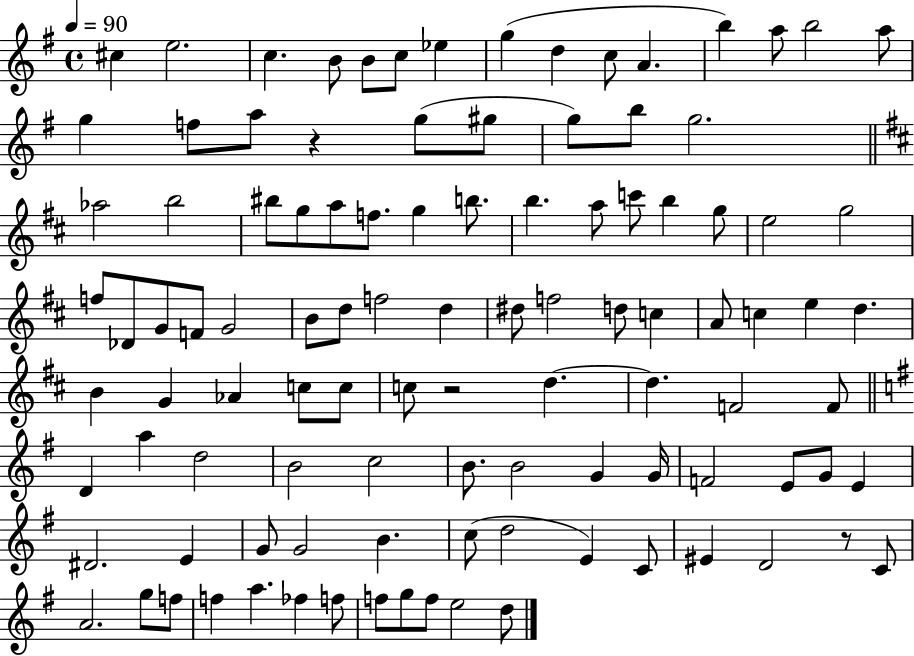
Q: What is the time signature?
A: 4/4